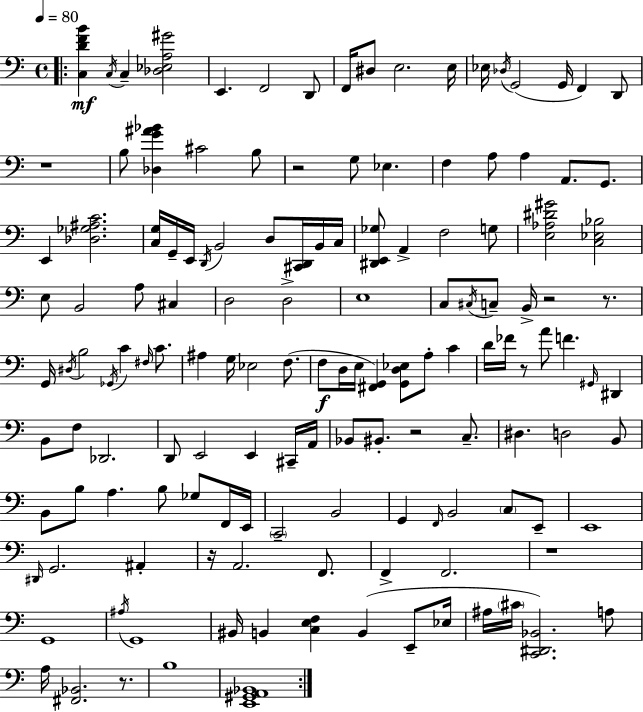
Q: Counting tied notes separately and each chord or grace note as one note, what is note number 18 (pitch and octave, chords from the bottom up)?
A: B3